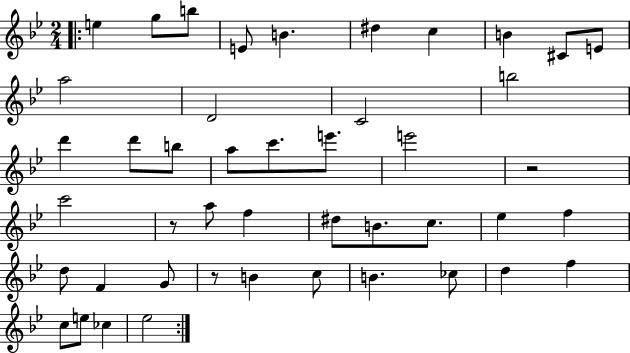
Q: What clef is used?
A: treble